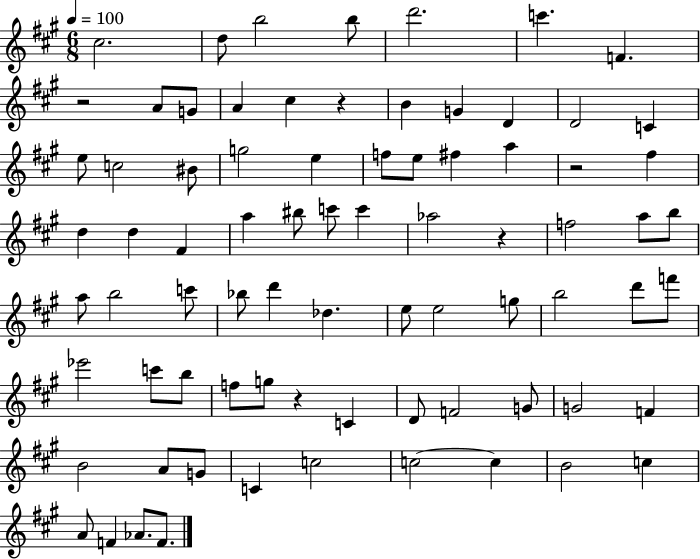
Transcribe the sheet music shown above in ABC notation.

X:1
T:
M:6/8
L:1/8
Q:1/4=100
K:A
c6 | d b4 b | d'6 | =c'3 =F3 |
z4 A =G | A2 c2 z2 | B2 =G2 D2 | D4 =C2 |
e =c4 ^B | =g4 e2 | =f e ^f2 a2 | z4 f2 |
d2 d2 F2 | a2 ^b =c' =c'2 | _a4 z2 | =f4 a b |
a b4 =c' | _b d'2 _d3 | e e4 =g | b4 d' =f' |
_e'4 =c' b | =f =g z2 =C2 | D =F4 =G | =G4 =F2 |
B4 A =G | =C2 =c4 | =c4- =c2 | B4 =c2 |
A =F2 _A3/2 =F3/2 |]